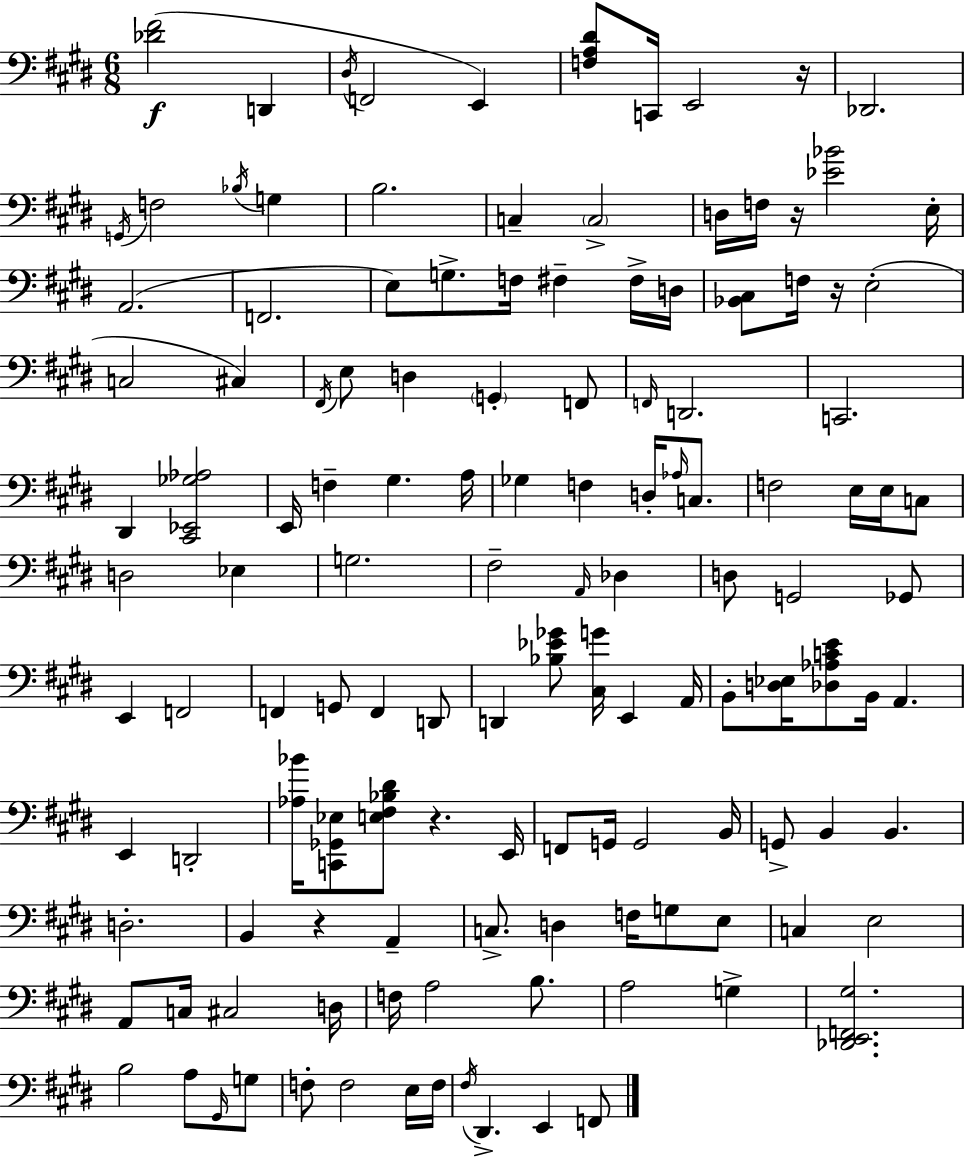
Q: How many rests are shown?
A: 5